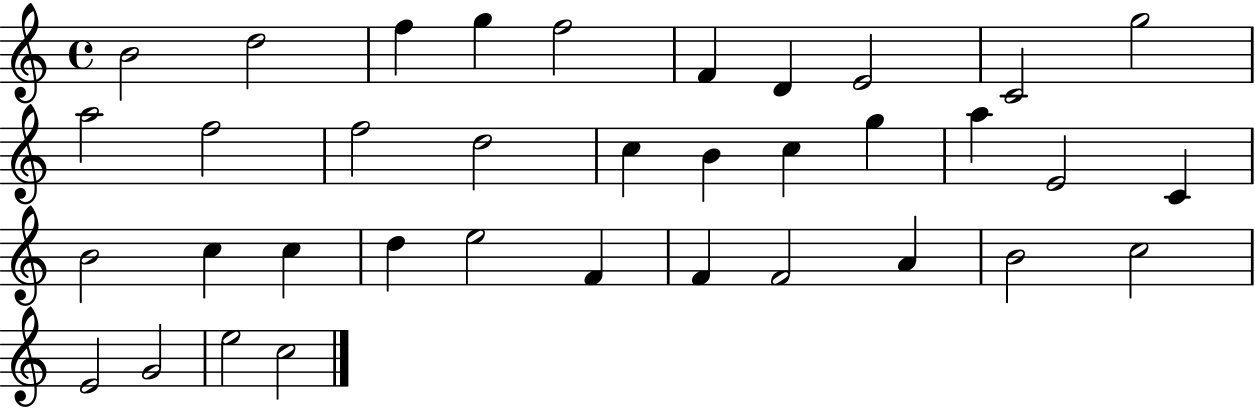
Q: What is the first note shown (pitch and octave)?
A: B4